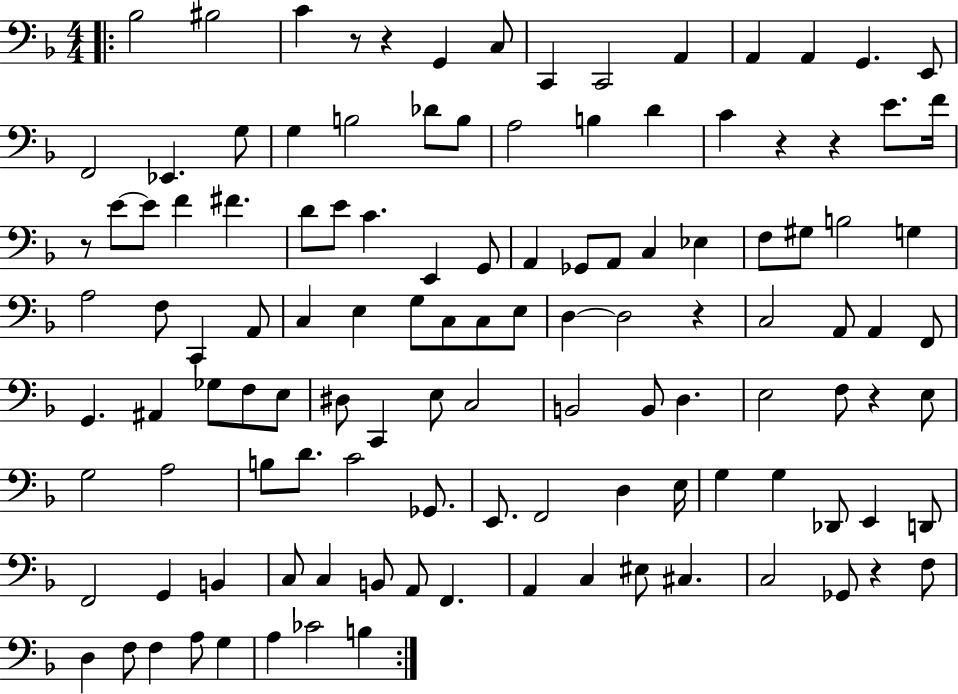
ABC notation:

X:1
T:
M:4/4
L:1/8
K:F clef=bass
|: B,4 ^B,4 | C2 z z2 G,,2 C, | C,,2 C,,4 A,,2 | A,,2 A,,2 G,,3 E,, |
F,,4 _E,,3 G, | G,2 =B,4 _D =B, | A,4 =B,2 D2 | C2 z2 z2 E3/2 F/2 |
z E- E F2 ^F3 | D E C3 E,,2 G,, | A,,2 _G,, A,, C,2 _E,2 | F, ^G, =B,4 =G,2 |
A,4 F, C,,2 A,, | C,2 E,2 G, C, C, E, | D,2- D,4 z2 | C,4 A,, A,,2 F,, |
G,,3 ^A,,2 _G, F, E, | ^D, C,,2 E, C,4 | =B,,4 =B,, D,3 | E,4 F, z2 E, |
G,4 A,4 | =B, D3/2 C4 _G,,3/2 | E,,3/2 F,,4 D,2 E,/2 | G,2 G,2 _D,, E,,2 =D,, |
F,,4 G,,2 =B,,2 | C, C,2 =B,, A,, F,,3 | A,,2 C,2 ^E, ^C,3 | C,4 _G,, z2 F, |
D,2 F, F,2 A, G,2 | A,2 _C4 =B,2 :|